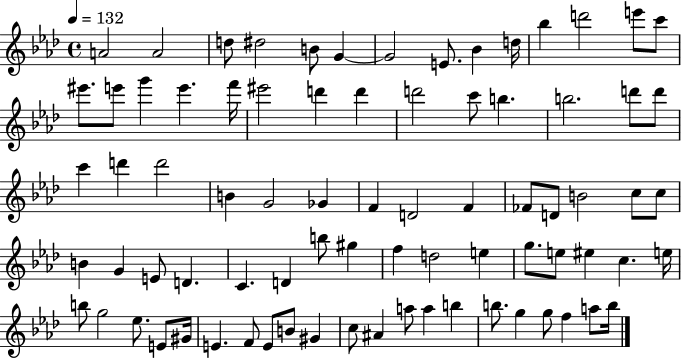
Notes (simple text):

A4/h A4/h D5/e D#5/h B4/e G4/q G4/h E4/e. Bb4/q D5/s Bb5/q D6/h E6/e C6/e E#6/e. E6/e G6/q E6/q. F6/s E#6/h D6/q D6/q D6/h C6/e B5/q. B5/h. D6/e D6/e C6/q D6/q D6/h B4/q G4/h Gb4/q F4/q D4/h F4/q Fb4/e D4/e B4/h C5/e C5/e B4/q G4/q E4/e D4/q. C4/q. D4/q B5/e G#5/q F5/q D5/h E5/q G5/e. E5/e E#5/q C5/q. E5/s B5/e G5/h Eb5/e. E4/e G#4/s E4/q. F4/e E4/e B4/e G#4/q C5/e A#4/q A5/e A5/q B5/q B5/e. G5/q G5/e F5/q A5/e B5/s